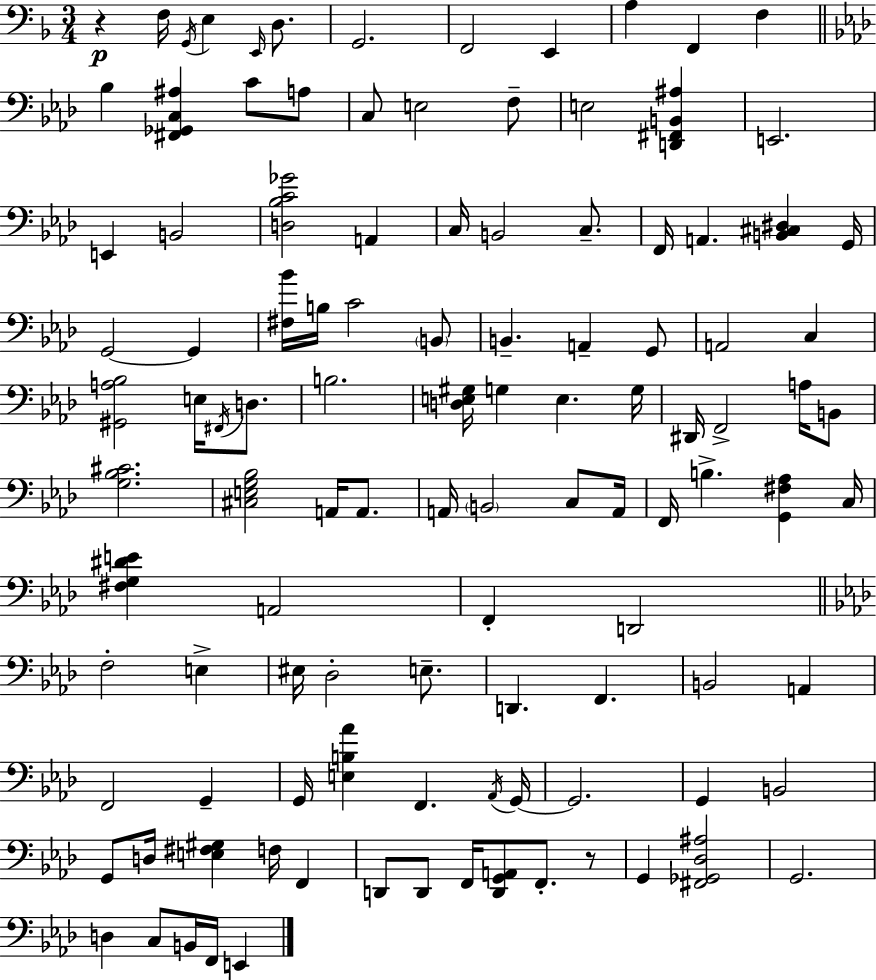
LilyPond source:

{
  \clef bass
  \numericTimeSignature
  \time 3/4
  \key f \major
  r4\p f16 \acciaccatura { g,16 } e4 \grace { e,16 } d8. | g,2. | f,2 e,4 | a4 f,4 f4 | \break \bar "||" \break \key f \minor bes4 <fis, ges, c ais>4 c'8 a8 | c8 e2 f8-- | e2 <d, fis, b, ais>4 | e,2. | \break e,4 b,2 | <d bes c' ges'>2 a,4 | c16 b,2 c8.-- | f,16 a,4. <b, cis dis>4 g,16 | \break g,2~ g,4 | <fis bes'>16 b16 c'2 \parenthesize b,8 | b,4.-- a,4-- g,8 | a,2 c4 | \break <gis, a bes>2 e16 \acciaccatura { fis,16 } d8. | b2. | <d e gis>16 g4 e4. g16 | dis,16 f,2-> a16 b,8 | \break <g bes cis'>2. | <cis e g bes>2 a,16 a,8. | a,16 \parenthesize b,2 c8 a,16 | f,16 b4.-> <g, fis aes>4 c16 | \break <fis g dis' e'>4 a,2 | f,4-. d,2 | \bar "||" \break \key f \minor f2-. e4-> | eis16 des2-. e8.-- | d,4. f,4. | b,2 a,4 | \break f,2 g,4-- | g,16 <e b aes'>4 f,4. \acciaccatura { aes,16 } g,16~ | g,2. | g,4 b,2 | \break g,8 d16 <e fis gis>4 f16 f,4 | d,8 d,8 f,16 <d, g, a,>8 f,8.-. r8 | g,4 <fis, ges, des ais>2 | g,2. | \break d4 c8 b,16 f,16 e,4 | \bar "|."
}